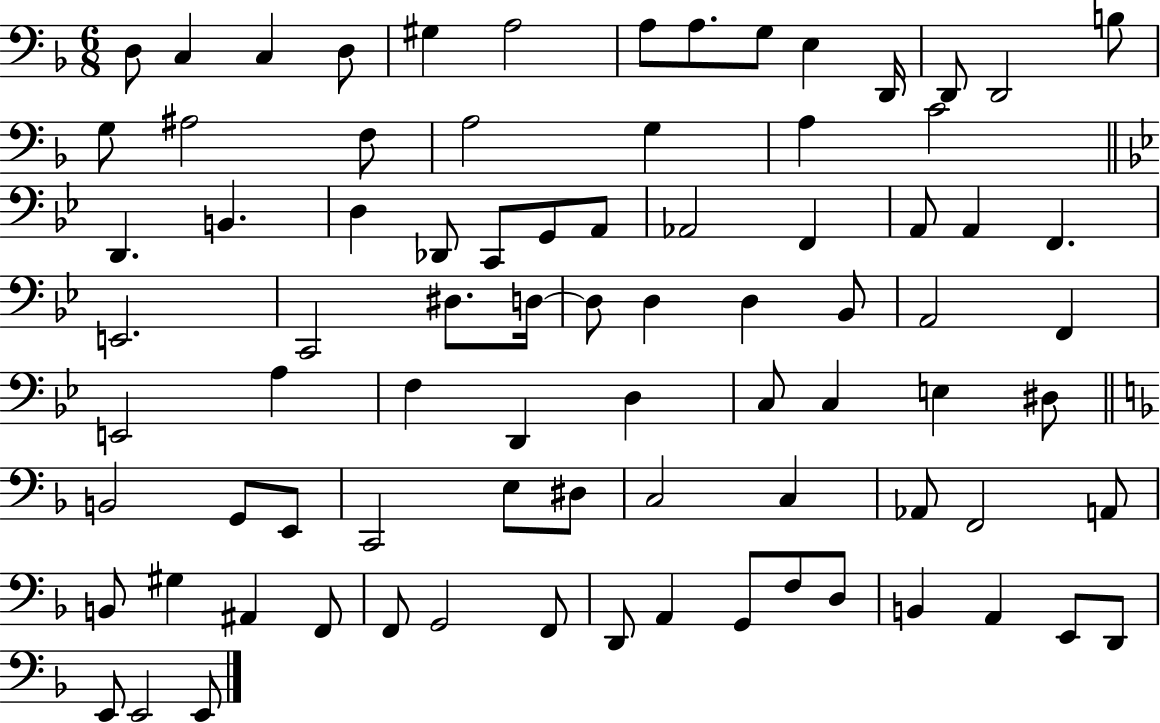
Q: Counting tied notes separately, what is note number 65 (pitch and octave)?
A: G#3